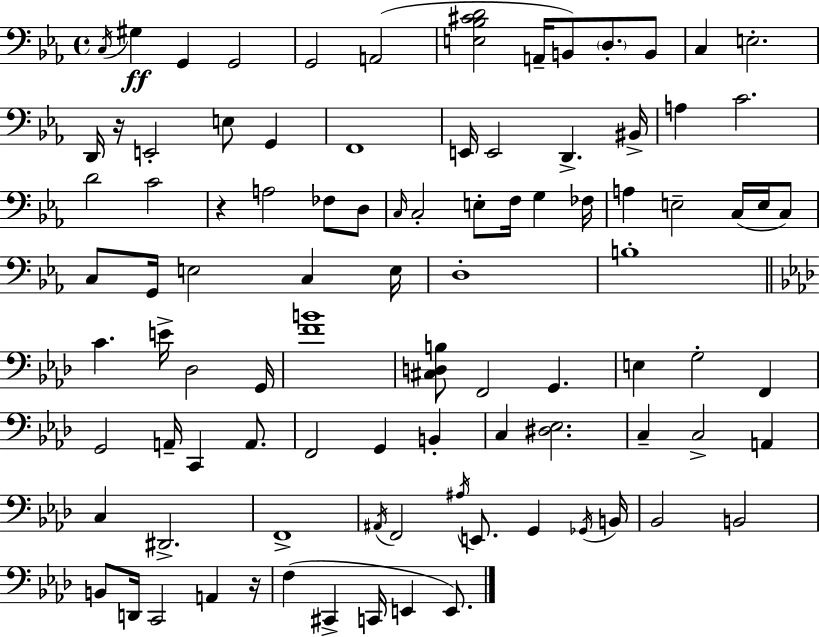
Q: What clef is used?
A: bass